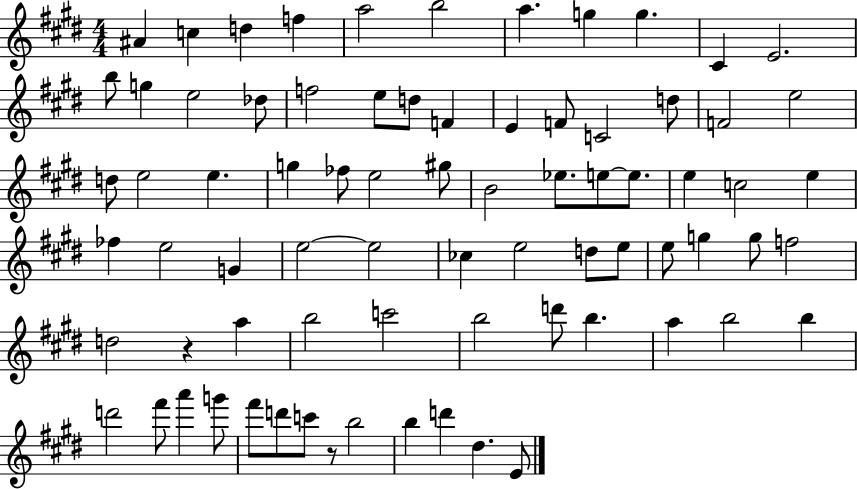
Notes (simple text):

A#4/q C5/q D5/q F5/q A5/h B5/h A5/q. G5/q G5/q. C#4/q E4/h. B5/e G5/q E5/h Db5/e F5/h E5/e D5/e F4/q E4/q F4/e C4/h D5/e F4/h E5/h D5/e E5/h E5/q. G5/q Fb5/e E5/h G#5/e B4/h Eb5/e. E5/e E5/e. E5/q C5/h E5/q Fb5/q E5/h G4/q E5/h E5/h Cb5/q E5/h D5/e E5/e E5/e G5/q G5/e F5/h D5/h R/q A5/q B5/h C6/h B5/h D6/e B5/q. A5/q B5/h B5/q D6/h F#6/e A6/q G6/e F#6/e D6/e C6/e R/e B5/h B5/q D6/q D#5/q. E4/e